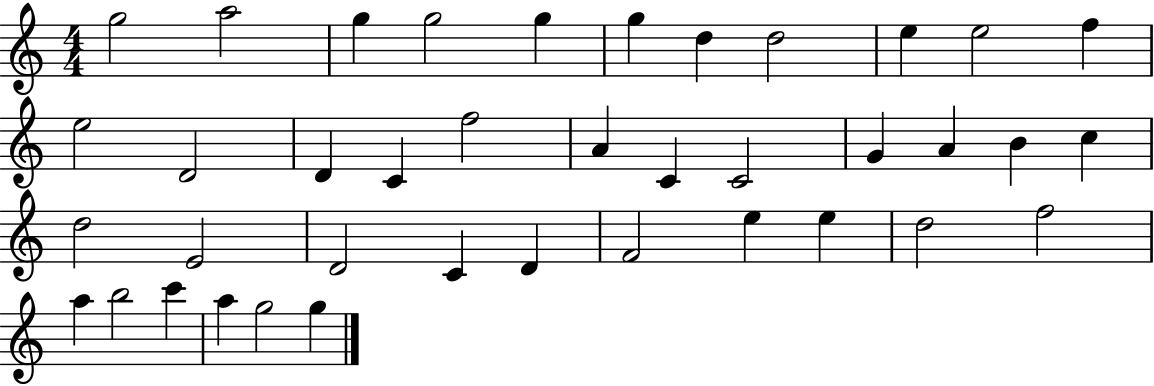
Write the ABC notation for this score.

X:1
T:
M:4/4
L:1/8
K:C
g4 a4 | g2 g4 g2 | g2 d2 d4 | e2 e4 f2 |
e4 D4 | D2 C2 f4 | A2 C2 C4 | G2 A2 B2 c2 |
d4 E4 | D4 C2 D2 | F4 e2 e2 | d4 f4 |
a2 b4 c'2 | a2 g4 g2 |]